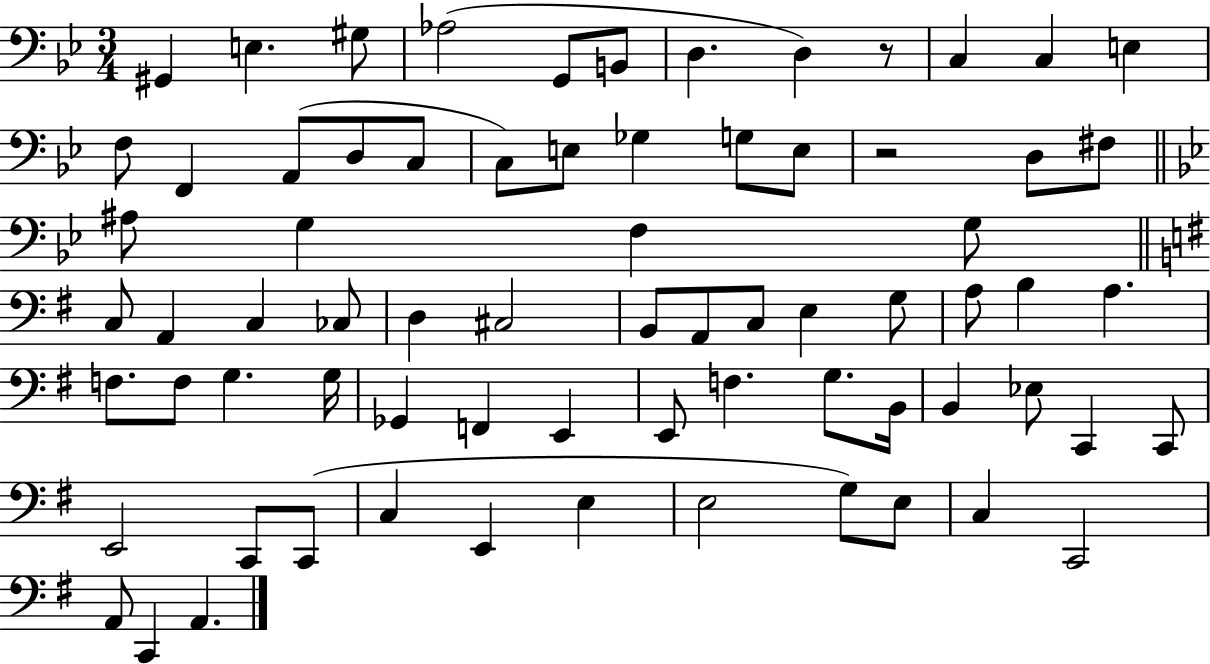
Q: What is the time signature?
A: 3/4